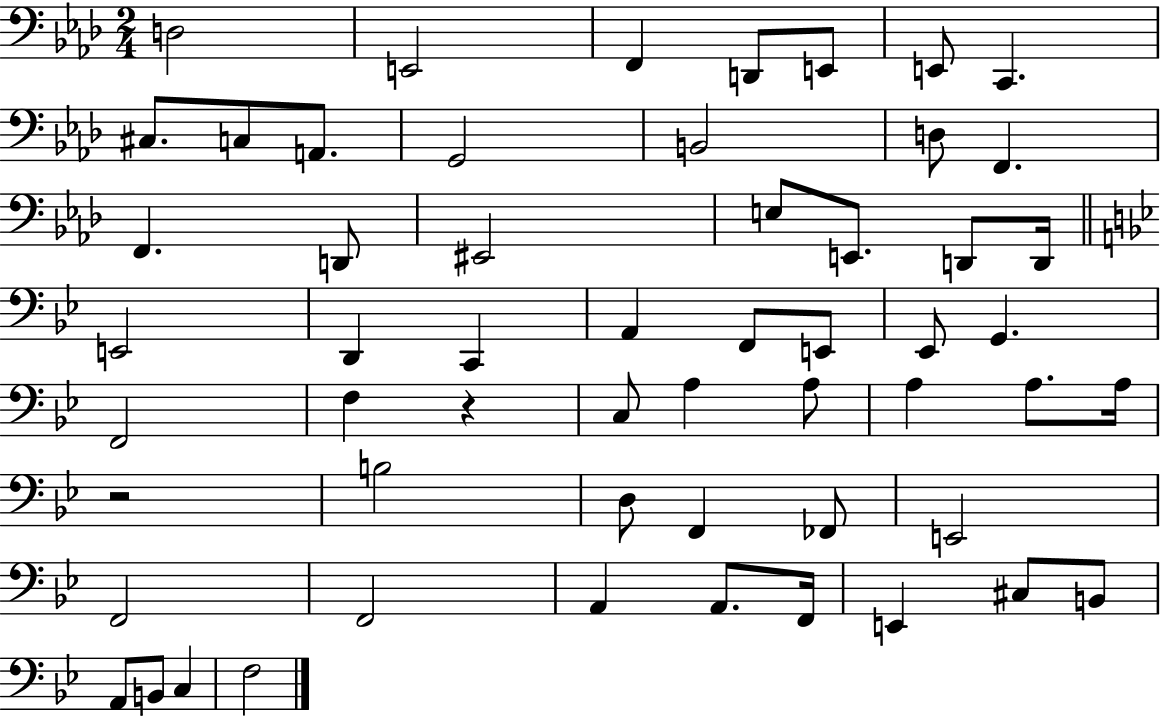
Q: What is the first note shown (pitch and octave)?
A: D3